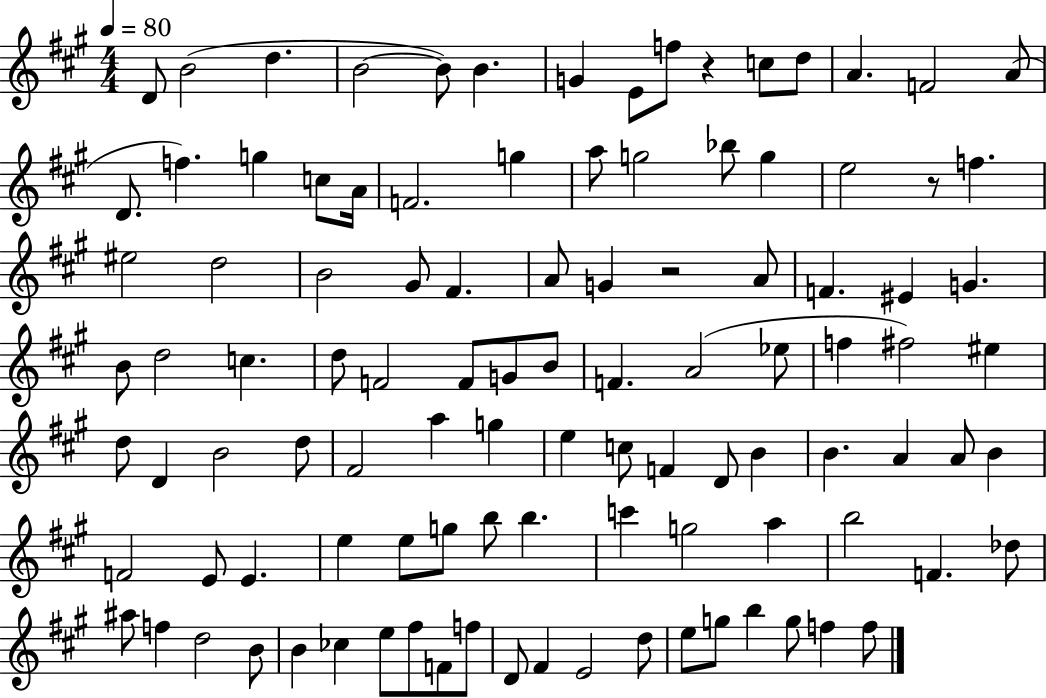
D4/e B4/h D5/q. B4/h B4/e B4/q. G4/q E4/e F5/e R/q C5/e D5/e A4/q. F4/h A4/e D4/e. F5/q. G5/q C5/e A4/s F4/h. G5/q A5/e G5/h Bb5/e G5/q E5/h R/e F5/q. E#5/h D5/h B4/h G#4/e F#4/q. A4/e G4/q R/h A4/e F4/q. E#4/q G4/q. B4/e D5/h C5/q. D5/e F4/h F4/e G4/e B4/e F4/q. A4/h Eb5/e F5/q F#5/h E#5/q D5/e D4/q B4/h D5/e F#4/h A5/q G5/q E5/q C5/e F4/q D4/e B4/q B4/q. A4/q A4/e B4/q F4/h E4/e E4/q. E5/q E5/e G5/e B5/e B5/q. C6/q G5/h A5/q B5/h F4/q. Db5/e A#5/e F5/q D5/h B4/e B4/q Cb5/q E5/e F#5/e F4/e F5/e D4/e F#4/q E4/h D5/e E5/e G5/e B5/q G5/e F5/q F5/e